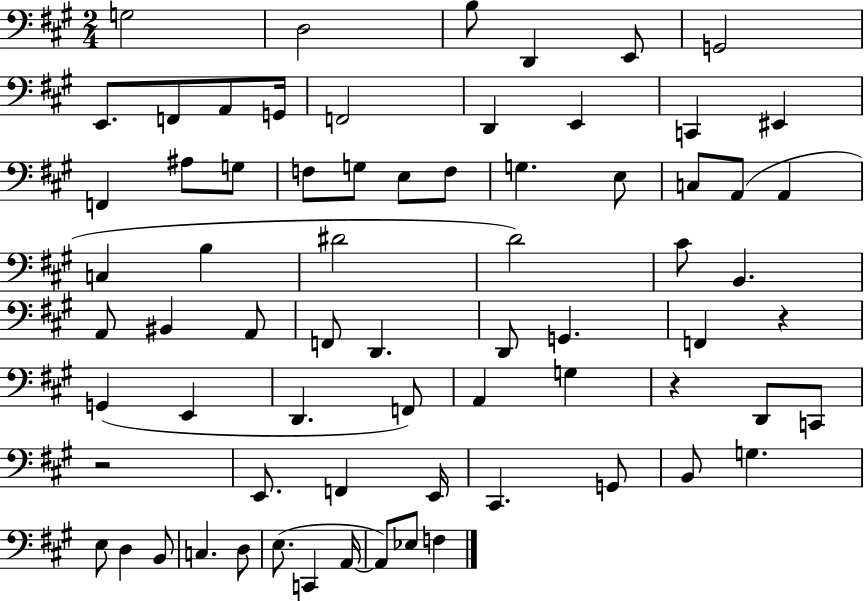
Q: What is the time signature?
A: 2/4